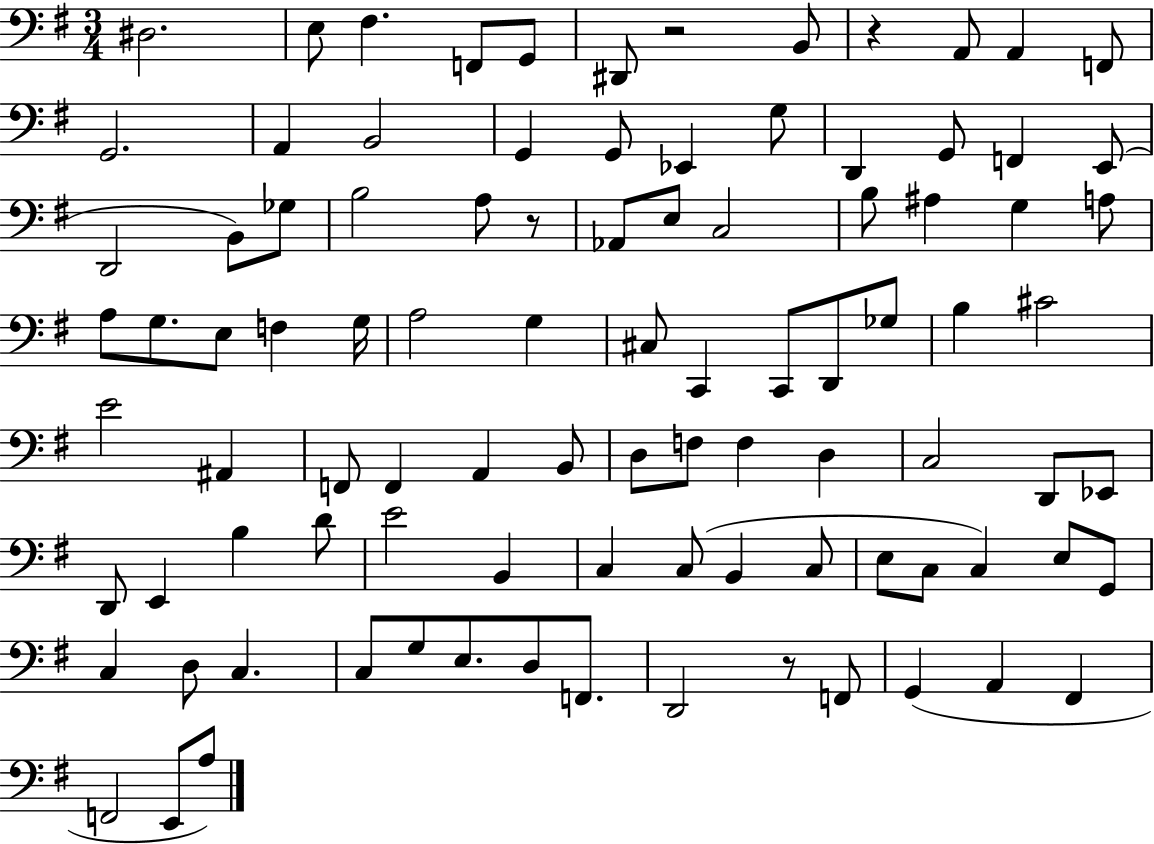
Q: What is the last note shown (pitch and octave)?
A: A3